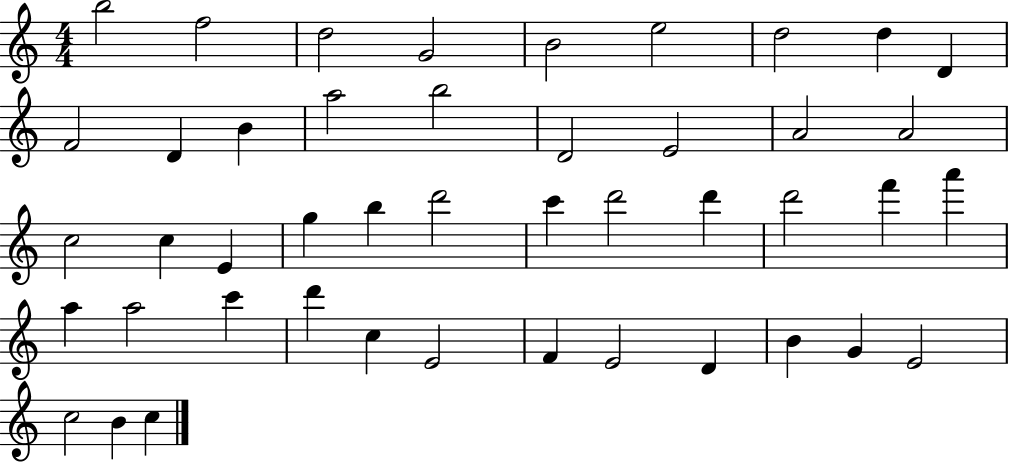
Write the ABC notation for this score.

X:1
T:
M:4/4
L:1/8
K:C
b4 f4 | d4 G4 | B4 e4 | d4 d2 D2 |
F4 D2 B2 | a4 b4 | D4 E4 | A4 A4 |
c4 c2 E2 | g2 b2 d'4 | c'2 d'4 d'2 | d'4 f'2 a'2 |
a2 a4 c'2 | d'2 c2 E4 | F2 E4 D2 | B2 G2 E4 |
c4 B2 c2 |]